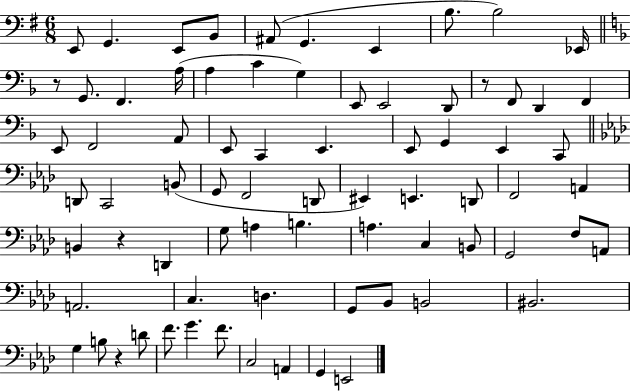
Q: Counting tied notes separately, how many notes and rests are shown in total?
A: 75